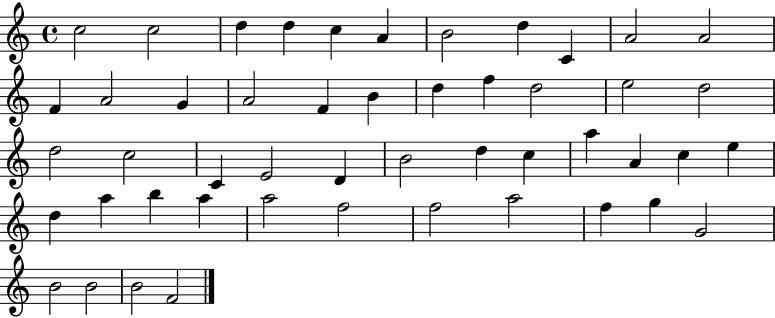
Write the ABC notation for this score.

X:1
T:
M:C
L:1/8
K:C
c4 c4 | d2 d2 c2 A2 | B4 d2 C2 | A4 A4 |
F2 A4 G2 | A4 F2 B2 | d2 f2 d4 | e4 d4 |
d4 c4 | C2 E4 D2 | B4 d2 c2 | a2 A2 c2 e2 |
d2 a2 b2 a2 | a4 f4 | f4 a4 | f2 g2 G4 |
B4 B4 | B4 F4 |]